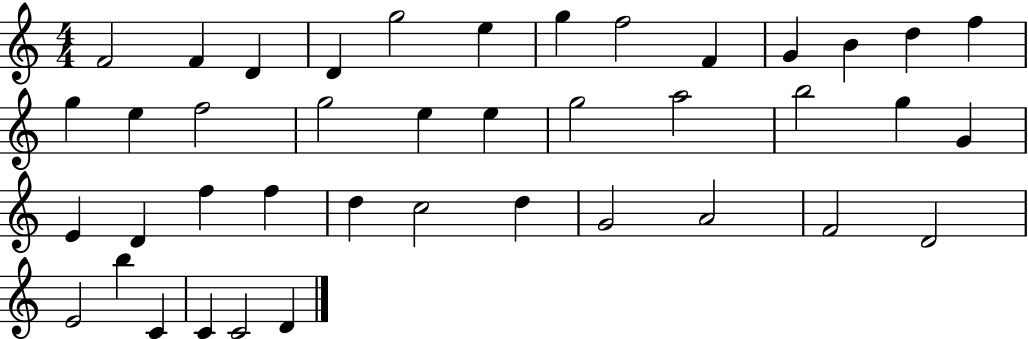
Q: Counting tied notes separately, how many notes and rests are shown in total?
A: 41